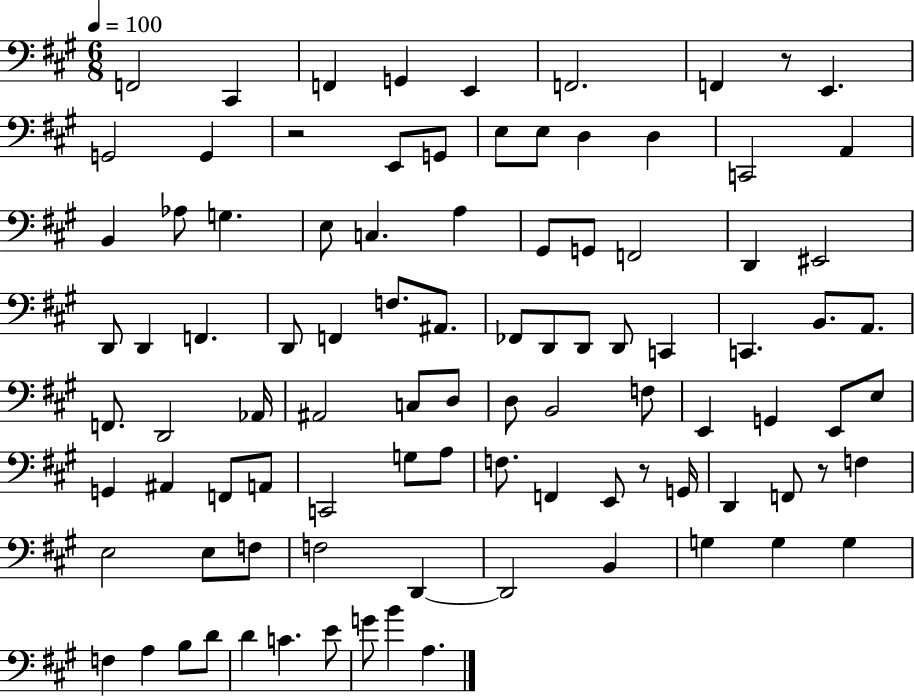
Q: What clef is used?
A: bass